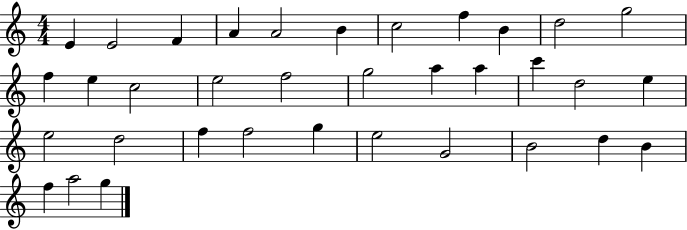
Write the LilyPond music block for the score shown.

{
  \clef treble
  \numericTimeSignature
  \time 4/4
  \key c \major
  e'4 e'2 f'4 | a'4 a'2 b'4 | c''2 f''4 b'4 | d''2 g''2 | \break f''4 e''4 c''2 | e''2 f''2 | g''2 a''4 a''4 | c'''4 d''2 e''4 | \break e''2 d''2 | f''4 f''2 g''4 | e''2 g'2 | b'2 d''4 b'4 | \break f''4 a''2 g''4 | \bar "|."
}